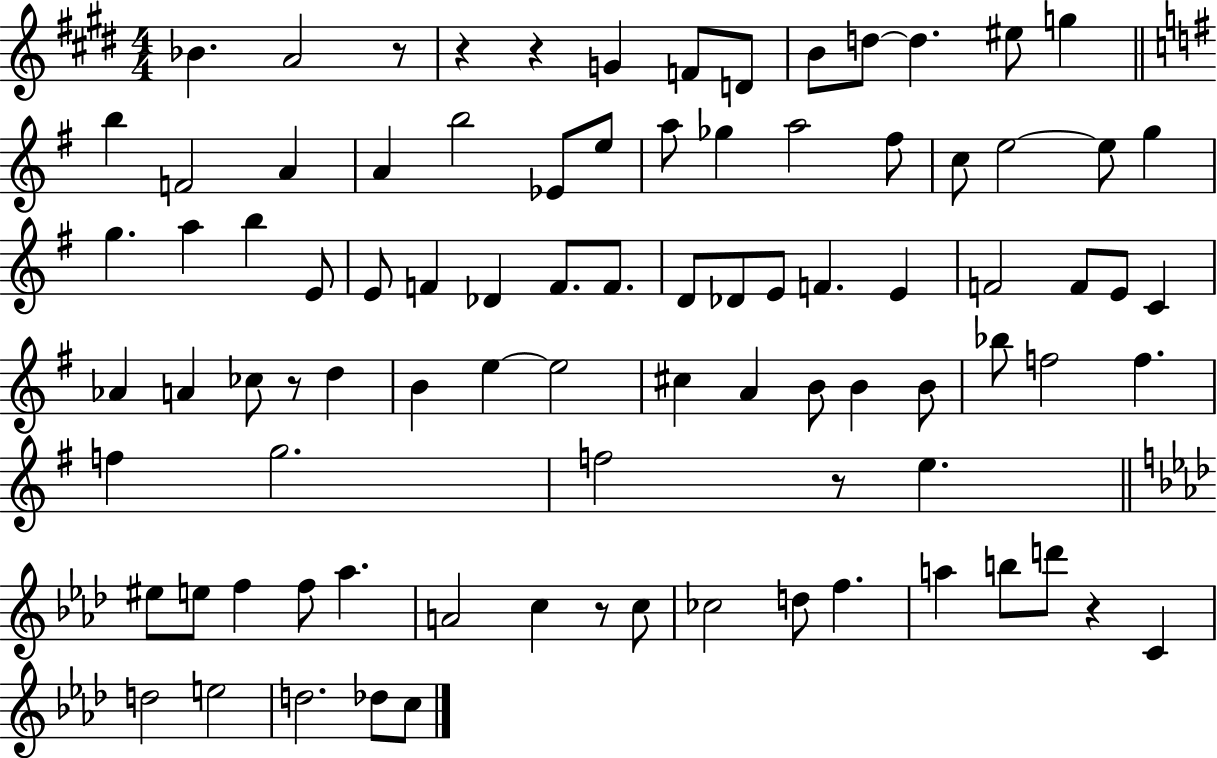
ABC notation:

X:1
T:
M:4/4
L:1/8
K:E
_B3 A4 z | z2 z2 =G2 =F =D | B =d- =d3 ^e =g2 ||
K:G
b2 =F4 A2 | A2 b4 _E =e | a _g2 a4 f | c e4- e g2 |
g3 a2 b2 E | E =F2 _D2 =F3/2 =F3/2 | D _D E =F3 E2 | =F4 =F E C2 |
_A2 =A2 _c z d2 | B2 e2- e4 | ^c2 A2 B B2 B | _b =f4 =f3 |
=f2 g6 | =f4 z e3 ||
K:Ab
^e =e f2 f a3 | =A4 c2 z c | _c4 =d f3 | =a2 =b =d' z2 C2 |
=d4 =e4 | =d6 _d c |]